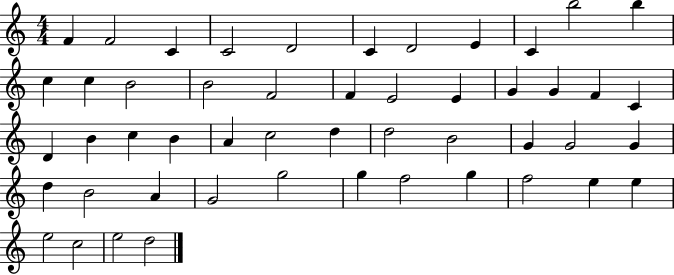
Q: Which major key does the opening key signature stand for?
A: C major